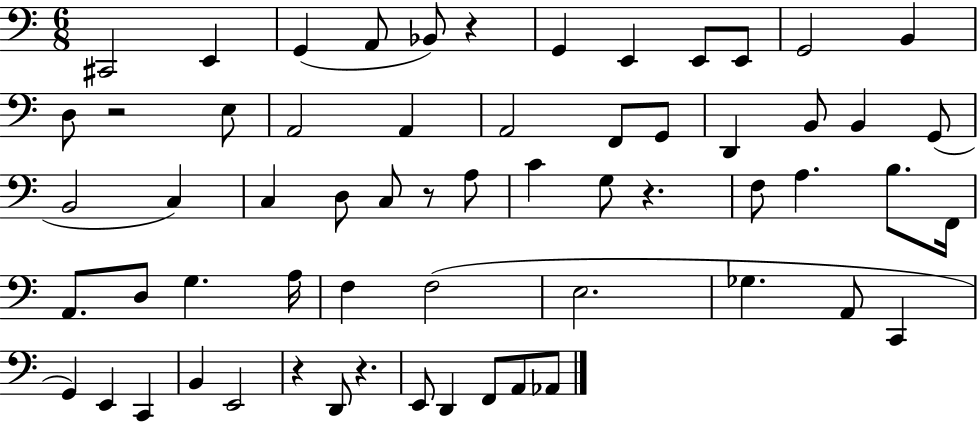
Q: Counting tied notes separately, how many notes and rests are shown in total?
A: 61